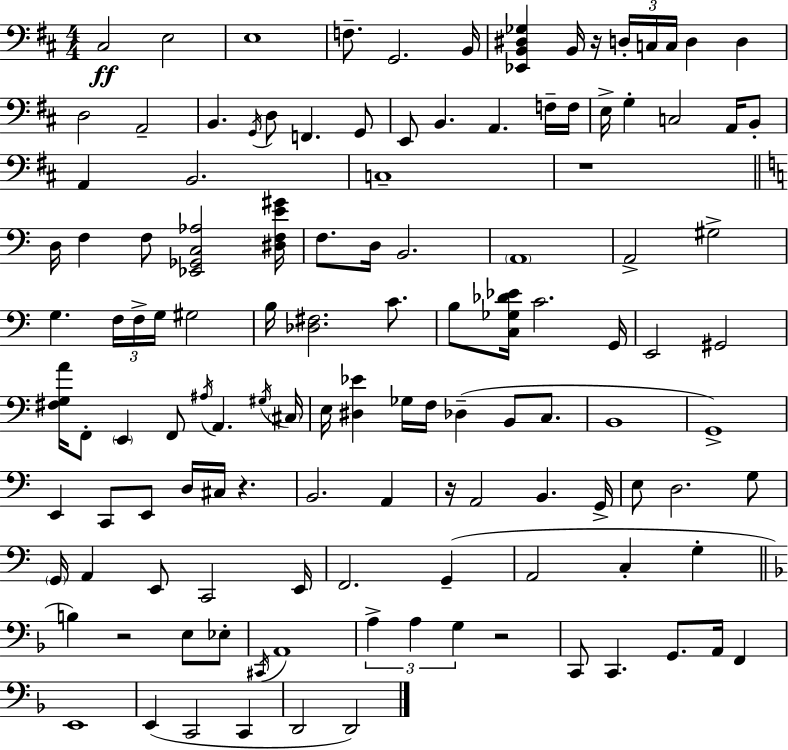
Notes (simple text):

C#3/h E3/h E3/w F3/e. G2/h. B2/s [Eb2,B2,D#3,Gb3]/q B2/s R/s 3(D3/s C3/s C3/s) D3/q D3/q D3/h A2/h B2/q. {G2/s} D3/e F2/q. G2/e E2/e B2/q. A2/q. F3/s F3/s E3/s G3/q C3/h A2/s B2/e A2/q B2/h. C3/w R/w D3/s F3/q F3/e [Eb2,Gb2,C3,Ab3]/h [D#3,F3,E4,G#4]/s F3/e. D3/s B2/h. A2/w A2/h G#3/h G3/q. 3(F3/s F3/s G3/s) G#3/h B3/s [Db3,F#3]/h. C4/e. B3/e [C3,Gb3,Db4,Eb4]/s C4/h. G2/s E2/h G#2/h [F#3,G3,A4]/s F2/e E2/q F2/e {A#3/s} A2/q. {G#3/s} C#3/s E3/s [D#3,Eb4]/q Gb3/s F3/s Db3/q B2/e C3/e. B2/w G2/w E2/q C2/e E2/e D3/s C#3/s R/q. B2/h. A2/q R/s A2/h B2/q. G2/s E3/e D3/h. G3/e G2/s A2/q E2/e C2/h E2/s F2/h. G2/q A2/h C3/q G3/q B3/q R/h E3/e Eb3/e {C#2/s} A2/w 3(A3/q A3/q G3/q) R/h C2/e C2/q. G2/e. A2/s F2/q E2/w E2/q C2/h C2/q D2/h D2/h